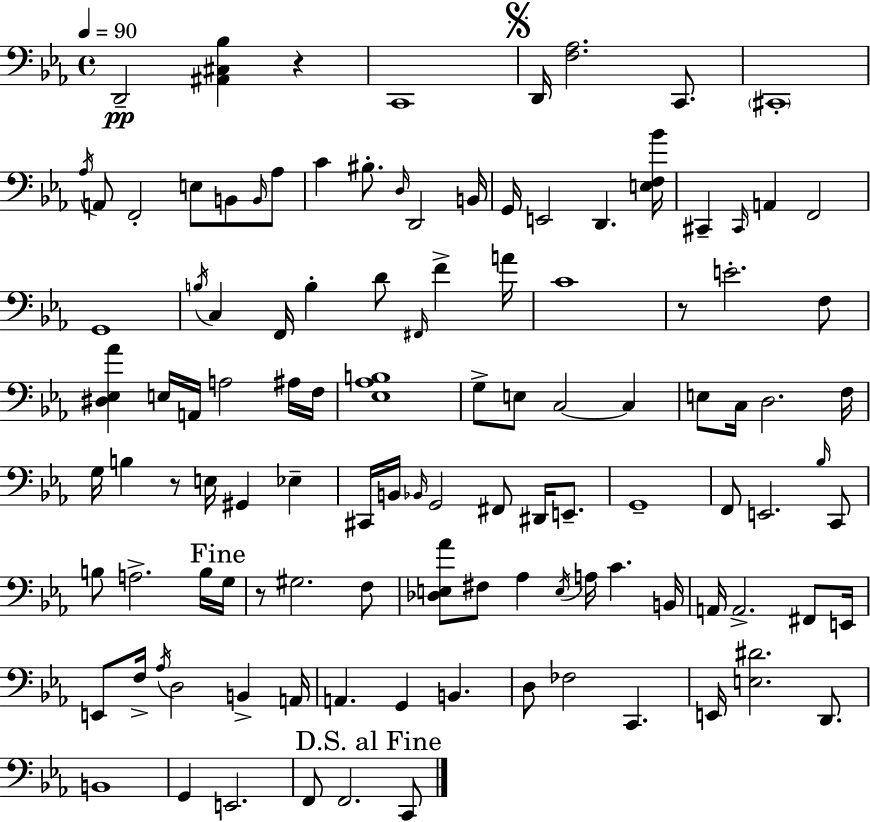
D2/h [A#2,C#3,Bb3]/q R/q C2/w D2/s [F3,Ab3]/h. C2/e. C#2/w {Ab3/s} A2/e F2/h E3/e B2/e {B2/s} Ab3/e C4/q B#3/e. {D3/s} D2/h B2/s G2/s E2/h D2/q. [E3,F3,Bb4]/s C#2/q {C#2/s} A2/q F2/h G2/w {B3/s} C3/q F2/s B3/q D4/e {F#2/s} F4/q A4/s C4/w R/e E4/h. F3/e [D#3,Eb3,Ab4]/q E3/s A2/s A3/h A#3/s F3/s [Eb3,Ab3,B3]/w G3/e E3/e C3/h C3/q E3/e C3/s D3/h. F3/s G3/s B3/q R/e E3/s G#2/q Eb3/q C#2/s B2/s {Bb2/s} G2/h F#2/e D#2/s E2/e. G2/w F2/e E2/h. {Bb3/s} C2/e B3/e A3/h. B3/s G3/s R/e G#3/h. F3/e [Db3,E3,Ab4]/e F#3/e Ab3/q {E3/s} A3/s C4/q. B2/s A2/s A2/h. F#2/e E2/s E2/e F3/s {Ab3/s} D3/h B2/q A2/s A2/q. G2/q B2/q. D3/e Fb3/h C2/q. E2/s [E3,D#4]/h. D2/e. B2/w G2/q E2/h. F2/e F2/h. C2/e